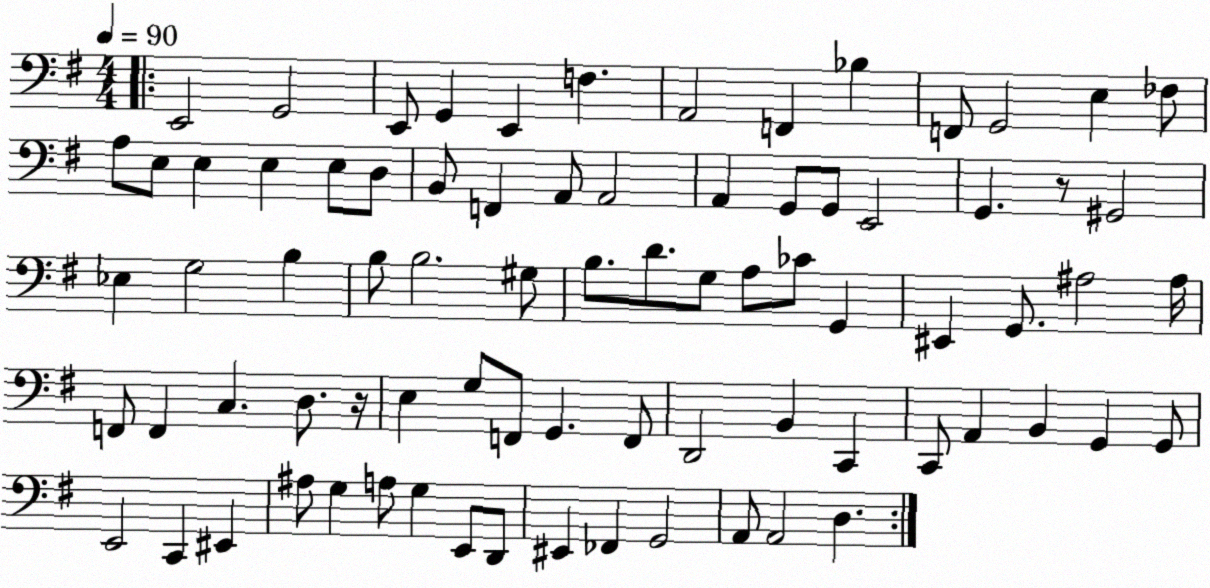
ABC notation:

X:1
T:
M:4/4
L:1/8
Q:1/4=90
K:G clef=bass
|: E,,4 G,,4 | E,, G,,2 E,,2 =F,3 | A,,4 =F,,2 _B,2 | =F,, G,,4 E,2 _F, |
A, E, E,2 E,2 E, D, | B,, =F,,2 A,, A,,4 | A,,2 G,, G,, E,,4 | G,,3 z ^G,,4 |
_E,2 G,4 B,2 | B, B,6 ^G, | B,3/2 D3/2 G, A, _C G,,2 | ^E,,2 G,,3/2 ^A,4 ^A,/2 |
=F,, =F,,2 C,3 D,3/2 z/2 | E,2 G, =F,, G,,3 =F,, | D,,4 B,,2 C,,2 | C,, A,,2 B,,2 G,,2 G,, |
E,,4 C,,2 ^E,,2 | ^A, G,2 =A, G,2 E,, D,, | ^E,,2 _F,,2 G,,4 | A,, A,,4 D,3 :|